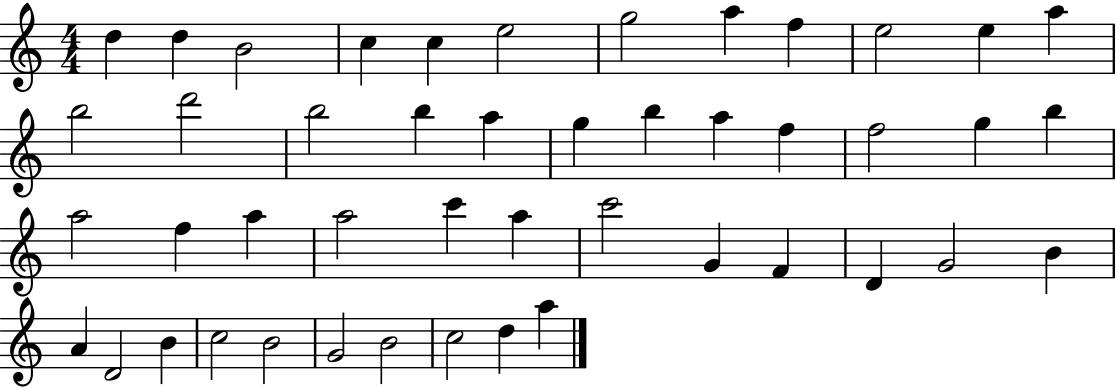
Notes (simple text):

D5/q D5/q B4/h C5/q C5/q E5/h G5/h A5/q F5/q E5/h E5/q A5/q B5/h D6/h B5/h B5/q A5/q G5/q B5/q A5/q F5/q F5/h G5/q B5/q A5/h F5/q A5/q A5/h C6/q A5/q C6/h G4/q F4/q D4/q G4/h B4/q A4/q D4/h B4/q C5/h B4/h G4/h B4/h C5/h D5/q A5/q